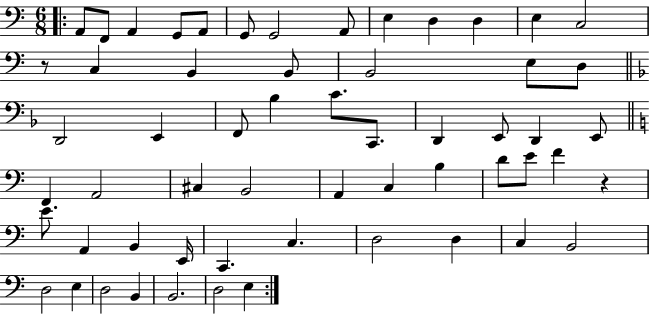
X:1
T:
M:6/8
L:1/8
K:C clef=bass
|: A,, F,, A,,2 G,, A,, | G,, G,,4 A,, | E,2 D,2 D,2 | E,2 C,4 |
z C,2 B,,2 B,, | B,,4 E, D, ||
K:Dm clef=bass
D,,4 E,,2 | F,, B,2 C3/2 C,,3/2 | D,,2 E,, D,,2 E,, ||
K:Am clef=bass
F,,2 A,,4 | ^C,2 B,,4 | A,,2 C,2 B,2 | D E F2 z2 |
E3/2 A,,2 B,,2 E,,/2 | C,,3 C,3 | D,4 D,2 | C,2 B,,4 |
D,4 E,2 | D,4 B,,2 | B,,6 | D,4 E,2 :|